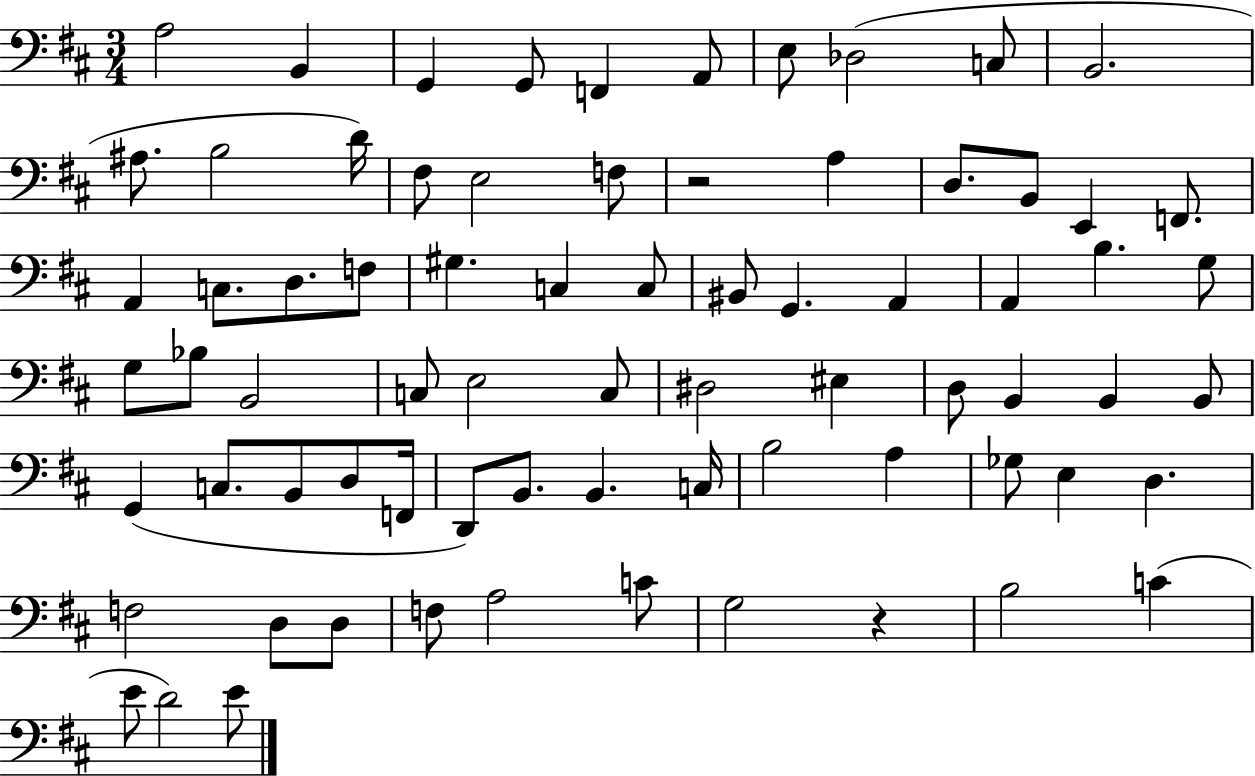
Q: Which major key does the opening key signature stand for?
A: D major